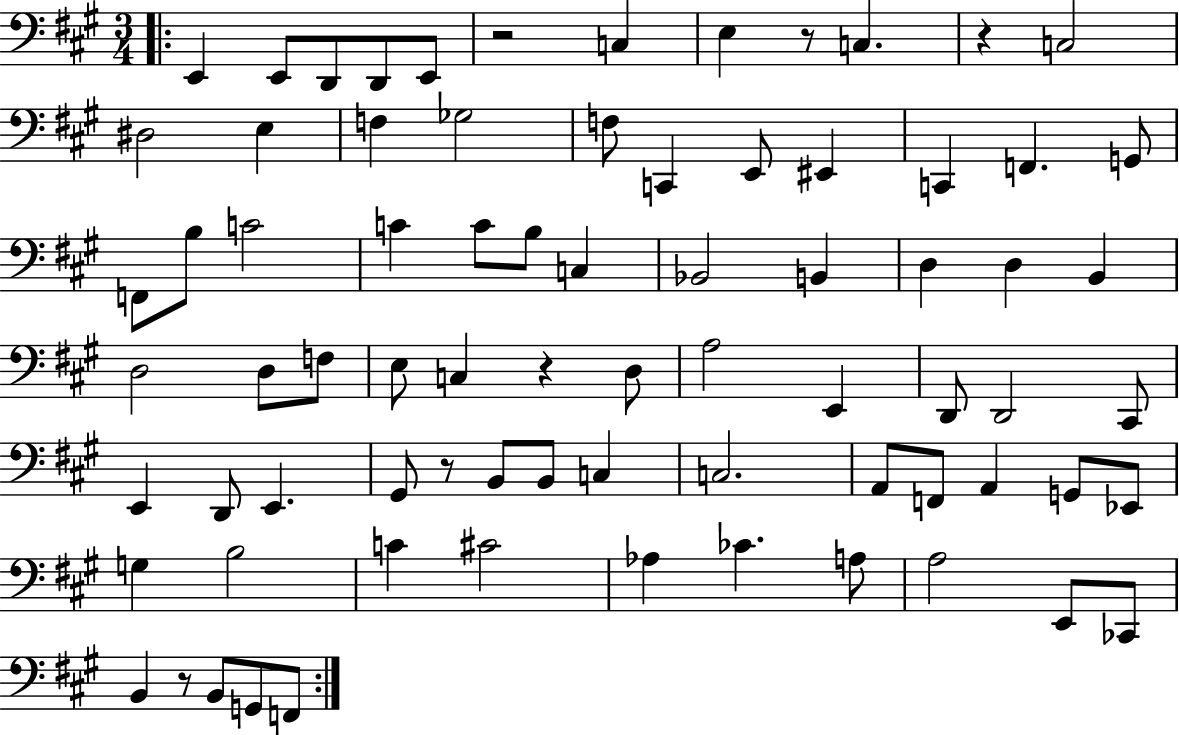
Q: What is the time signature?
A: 3/4